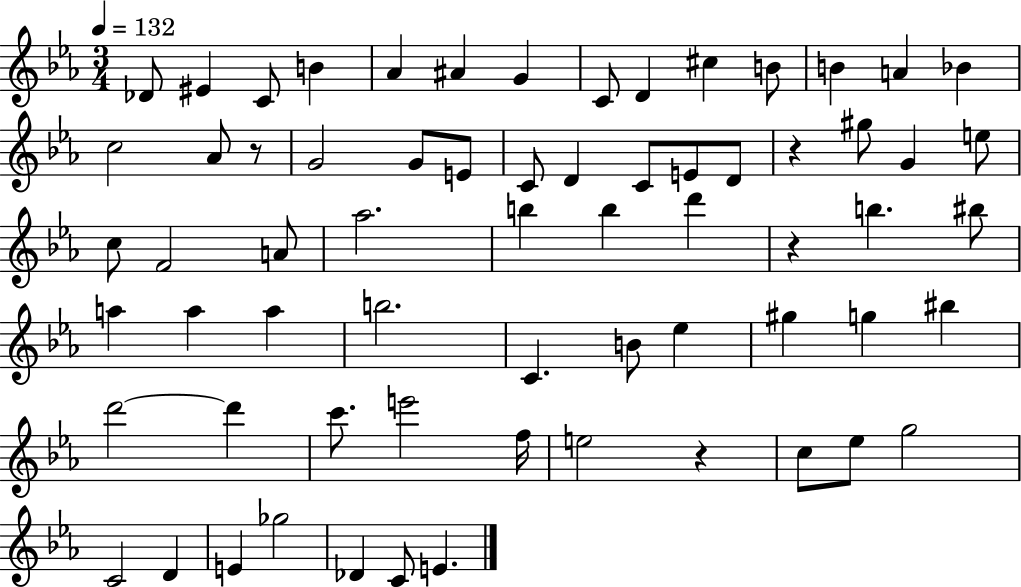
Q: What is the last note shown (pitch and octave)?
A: E4